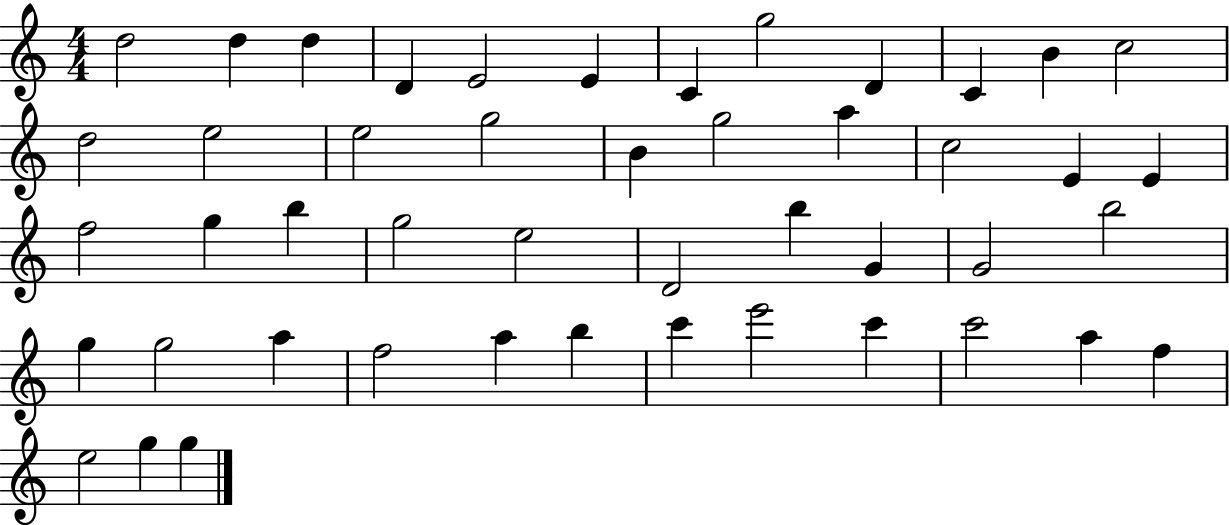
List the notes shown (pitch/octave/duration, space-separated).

D5/h D5/q D5/q D4/q E4/h E4/q C4/q G5/h D4/q C4/q B4/q C5/h D5/h E5/h E5/h G5/h B4/q G5/h A5/q C5/h E4/q E4/q F5/h G5/q B5/q G5/h E5/h D4/h B5/q G4/q G4/h B5/h G5/q G5/h A5/q F5/h A5/q B5/q C6/q E6/h C6/q C6/h A5/q F5/q E5/h G5/q G5/q